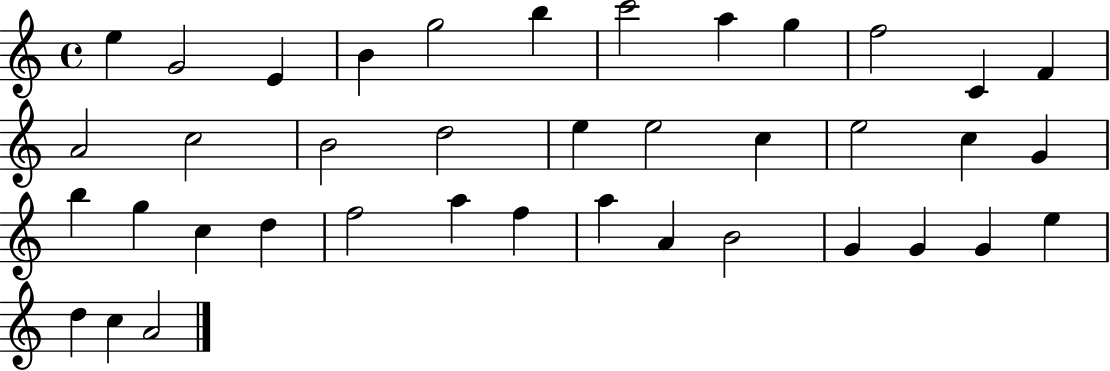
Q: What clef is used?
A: treble